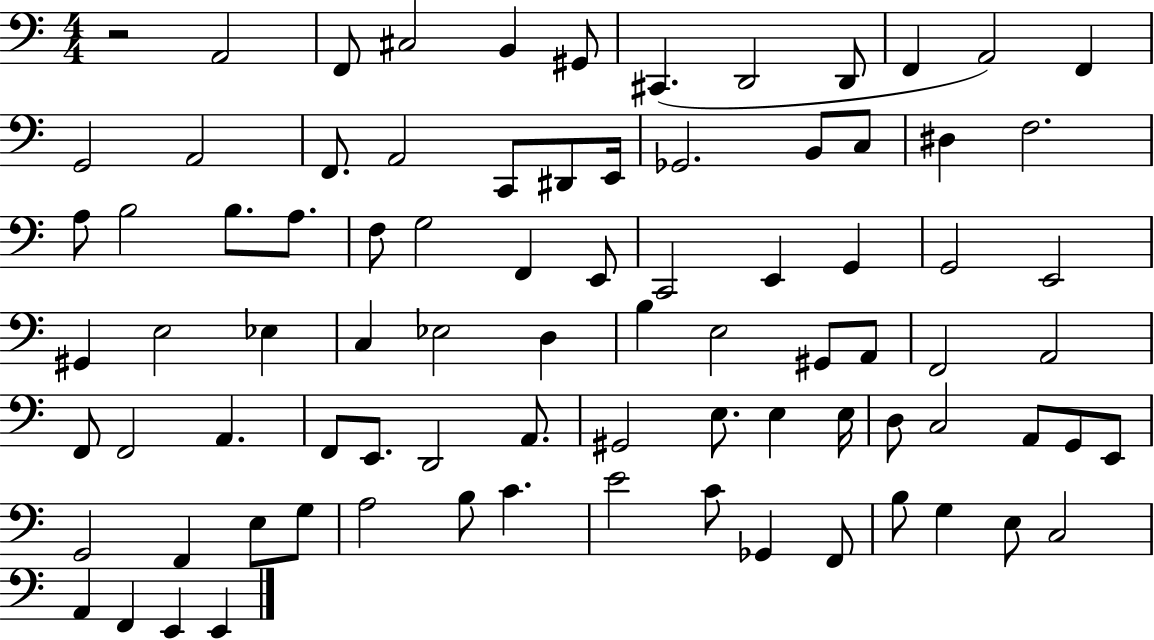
R/h A2/h F2/e C#3/h B2/q G#2/e C#2/q. D2/h D2/e F2/q A2/h F2/q G2/h A2/h F2/e. A2/h C2/e D#2/e E2/s Gb2/h. B2/e C3/e D#3/q F3/h. A3/e B3/h B3/e. A3/e. F3/e G3/h F2/q E2/e C2/h E2/q G2/q G2/h E2/h G#2/q E3/h Eb3/q C3/q Eb3/h D3/q B3/q E3/h G#2/e A2/e F2/h A2/h F2/e F2/h A2/q. F2/e E2/e. D2/h A2/e. G#2/h E3/e. E3/q E3/s D3/e C3/h A2/e G2/e E2/e G2/h F2/q E3/e G3/e A3/h B3/e C4/q. E4/h C4/e Gb2/q F2/e B3/e G3/q E3/e C3/h A2/q F2/q E2/q E2/q